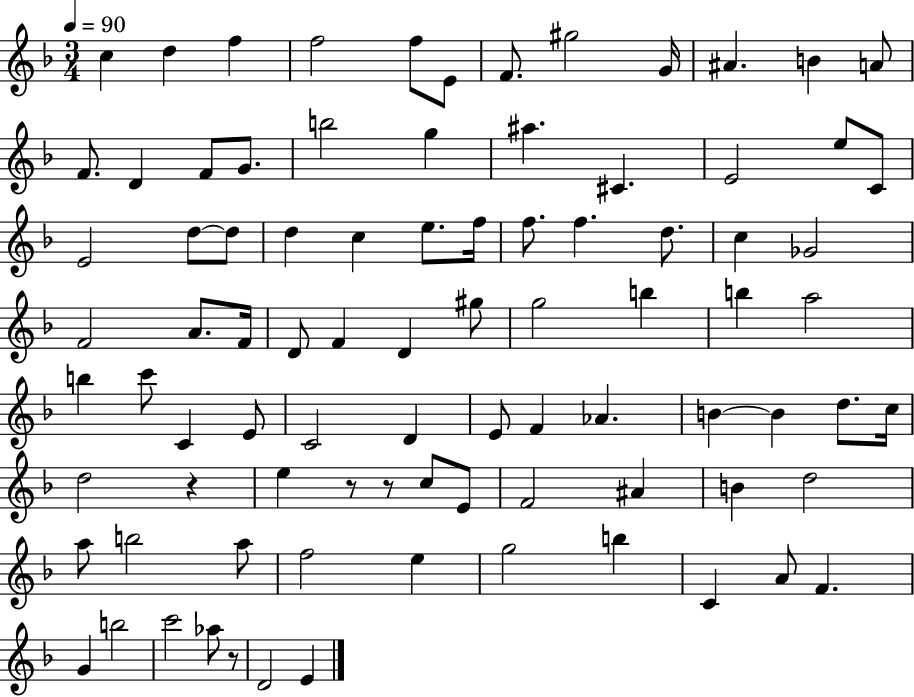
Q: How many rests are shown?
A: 4